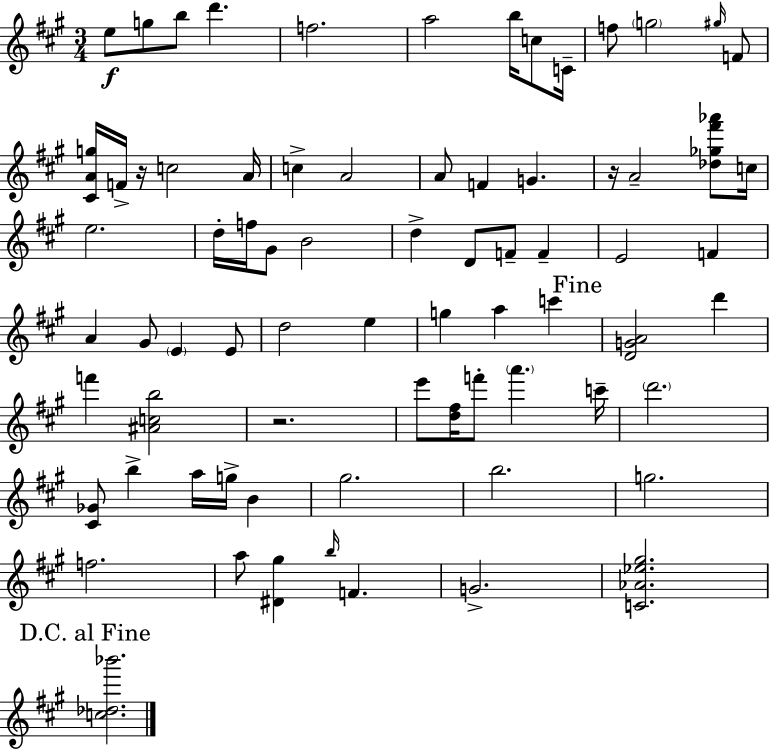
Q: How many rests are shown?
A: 3